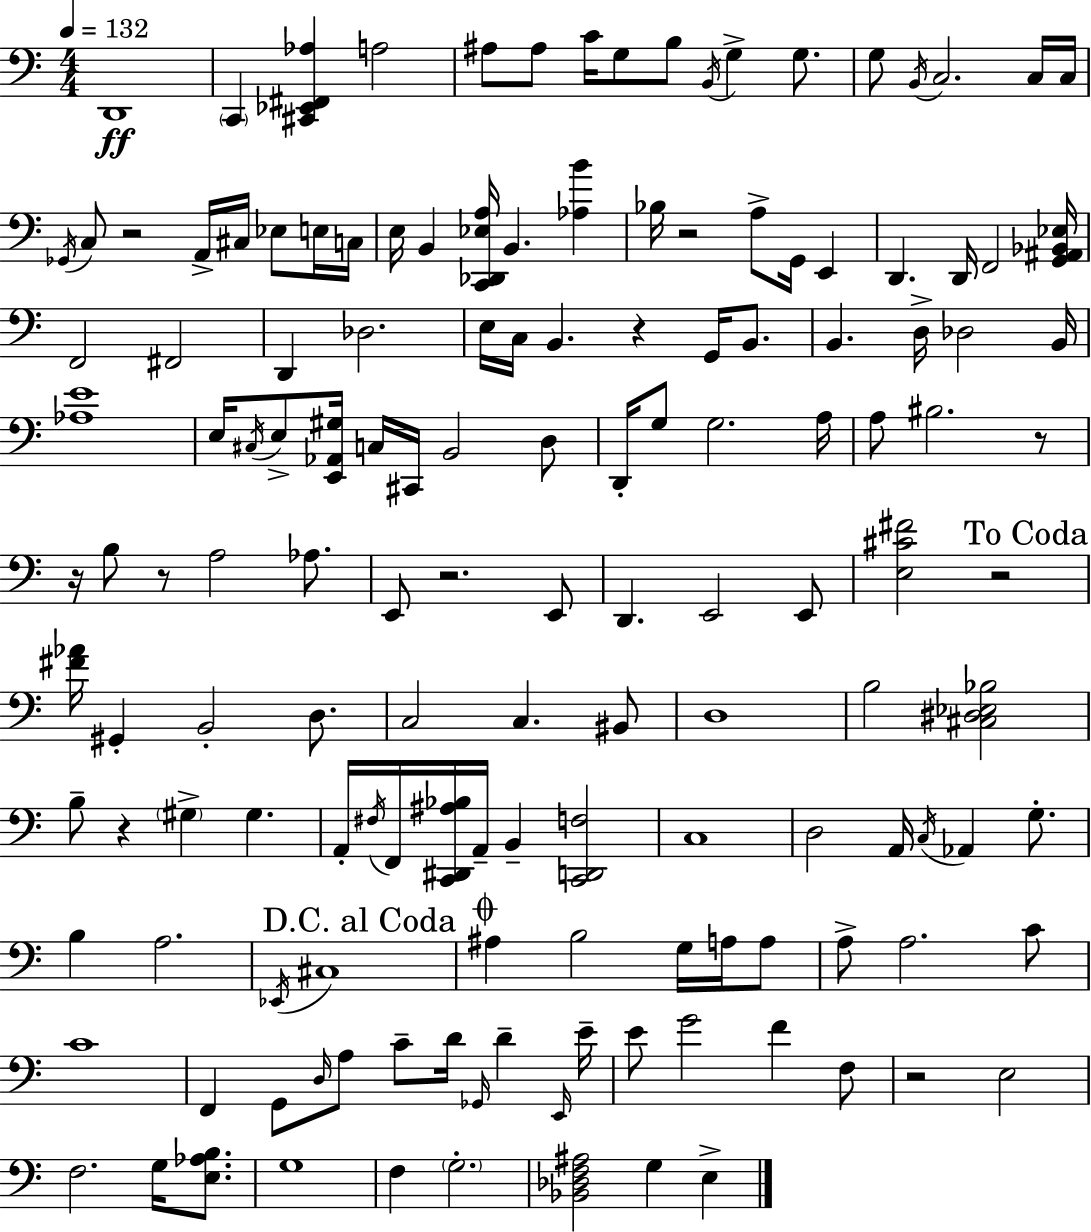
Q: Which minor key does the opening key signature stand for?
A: A minor